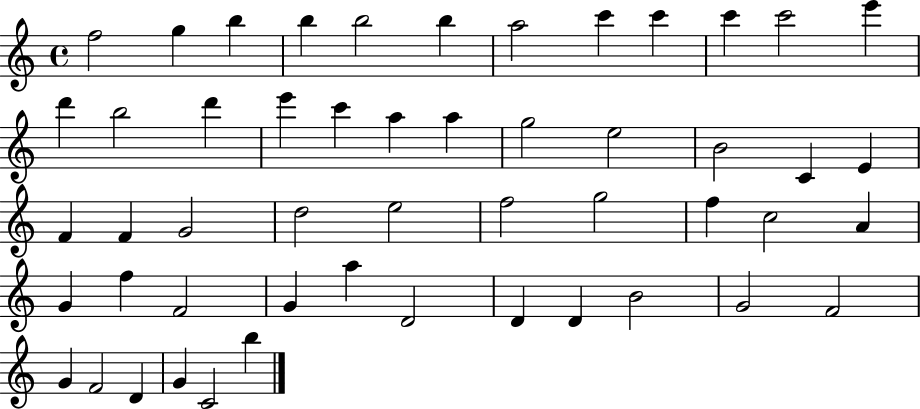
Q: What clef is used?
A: treble